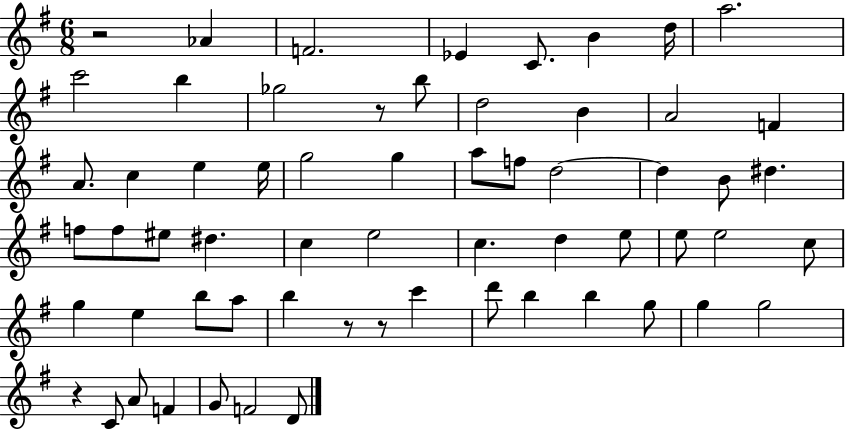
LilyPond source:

{
  \clef treble
  \numericTimeSignature
  \time 6/8
  \key g \major
  r2 aes'4 | f'2. | ees'4 c'8. b'4 d''16 | a''2. | \break c'''2 b''4 | ges''2 r8 b''8 | d''2 b'4 | a'2 f'4 | \break a'8. c''4 e''4 e''16 | g''2 g''4 | a''8 f''8 d''2~ | d''4 b'8 dis''4. | \break f''8 f''8 eis''8 dis''4. | c''4 e''2 | c''4. d''4 e''8 | e''8 e''2 c''8 | \break g''4 e''4 b''8 a''8 | b''4 r8 r8 c'''4 | d'''8 b''4 b''4 g''8 | g''4 g''2 | \break r4 c'8 a'8 f'4 | g'8 f'2 d'8 | \bar "|."
}